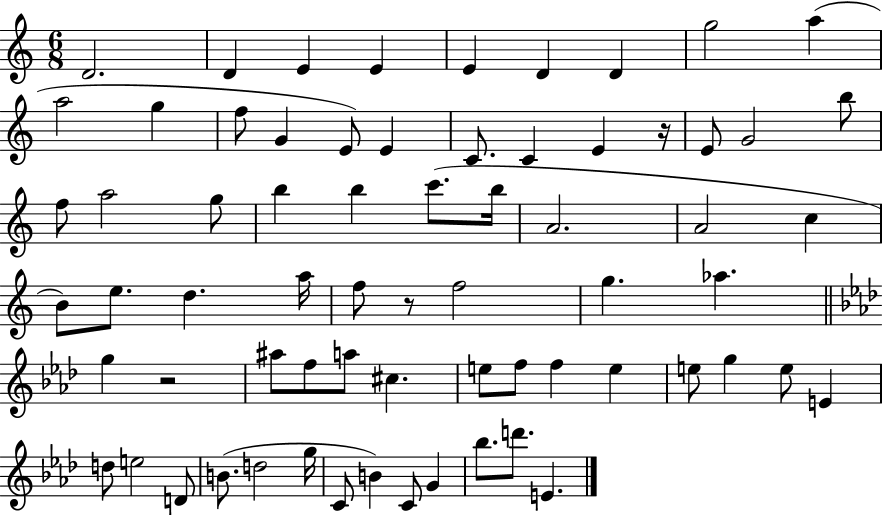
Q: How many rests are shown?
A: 3